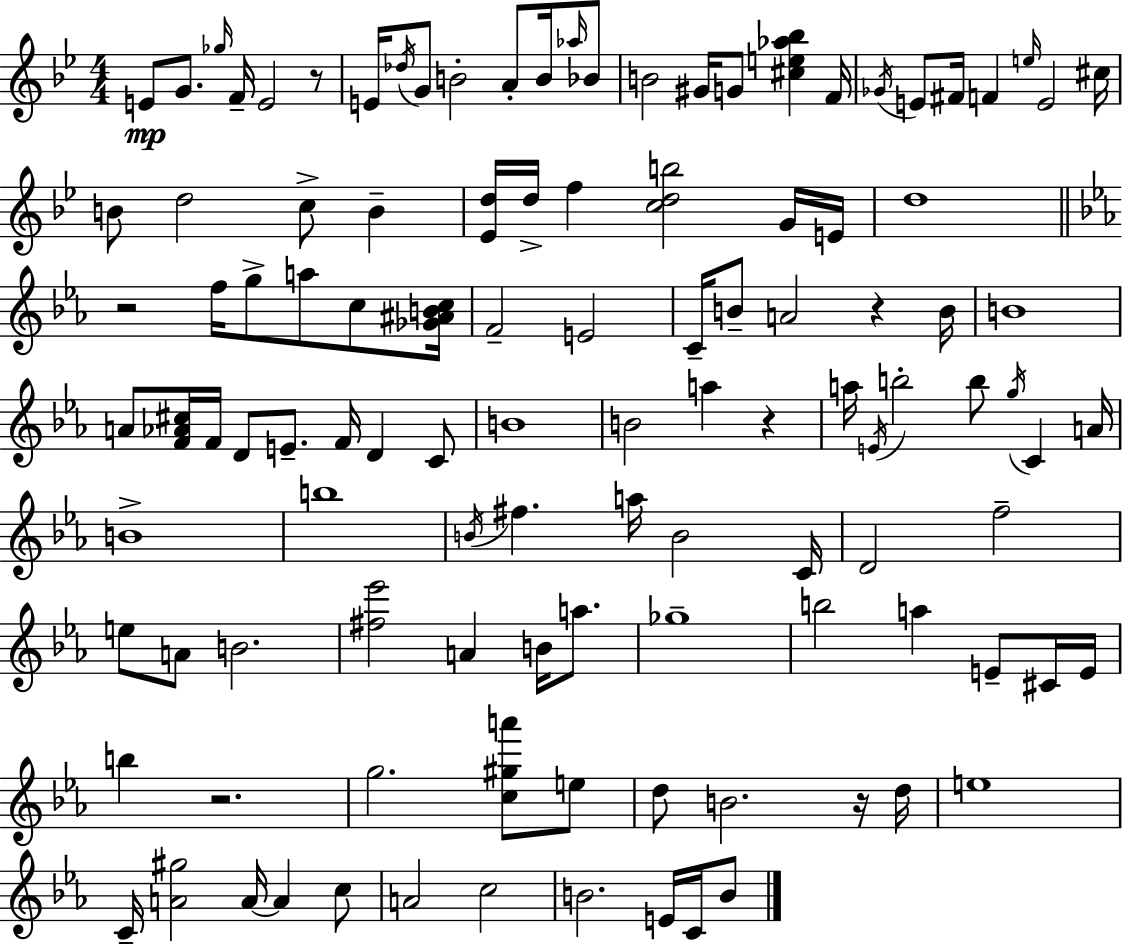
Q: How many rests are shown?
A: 6